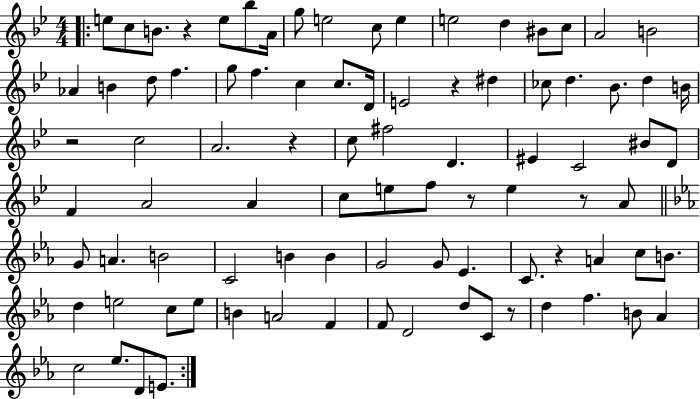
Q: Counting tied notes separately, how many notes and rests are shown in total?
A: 89